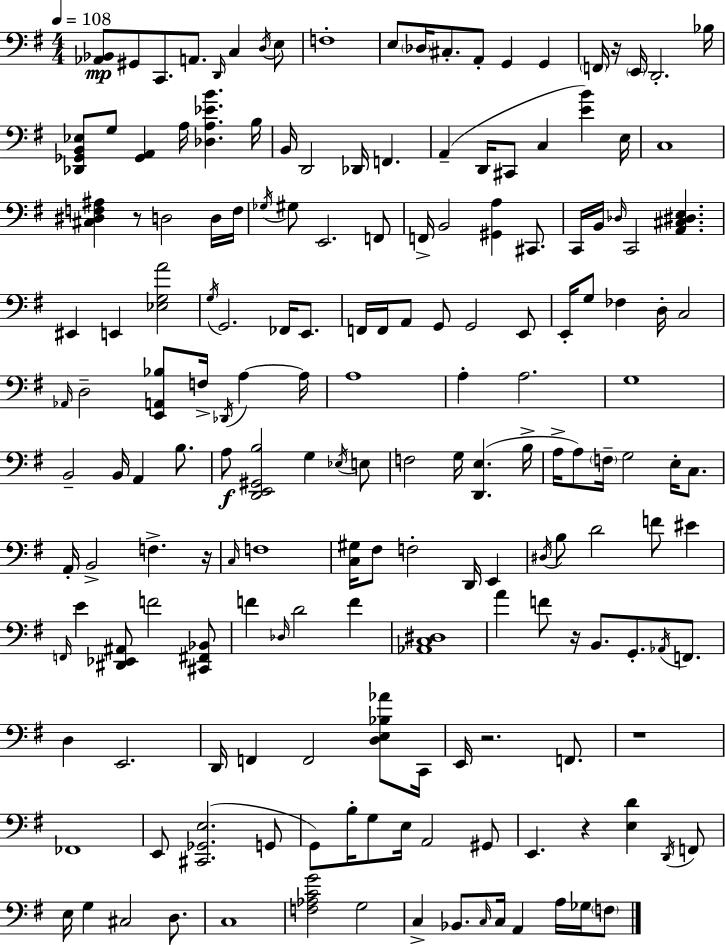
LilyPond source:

{
  \clef bass
  \numericTimeSignature
  \time 4/4
  \key g \major
  \tempo 4 = 108
  <aes, bes,>8\mp gis,8 c,8. a,8. \grace { d,16 } c4 \acciaccatura { d16 } e8 | f1-. | e8 \parenthesize des16 cis8.-. a,8-. g,4 g,4 | \parenthesize f,16 r16 \parenthesize e,16 d,2.-. bes16 | \break <des, ges, b, ees>8 g8 <ges, a,>4 a16 <des a ees' b'>4. b16 | b,16 d,2 des,16 f,4. | a,4--( d,16 cis,8 c4 <e' b'>4) e16 | c1 | \break <cis dis f ais>4 r8 d2 d16 f16 | \acciaccatura { ges16 } gis8 e,2. f,8 | f,16-> b,2 <gis, a>4 cis,8. | c,16 b,16 \grace { des16 } c,2 <a, cis dis e>4. | \break eis,4 e,4 <ees g a'>2 | \acciaccatura { g16 } g,2. fes,16 e,8. | f,16 f,16 a,8 g,8 g,2 e,8 | e,16-. g8 fes4 d16-. c2 | \break \grace { aes,16 } d2-- <e, a, bes>8 f16-> \acciaccatura { des,16 } a4~ a16 | a1 | a4-. a2. | g1 | \break b,2-- b,16 a,4 b8. | a8\f <d, e, gis, b>2 g4 \acciaccatura { ees16 } e8 | f2 g16 <d, e>4.( b16-> | a16-> a8) \parenthesize f16-- g2 e16-. c8. | \break a,16-. b,2-> f4.-> r16 | \grace { c16 } f1 | <c gis>16 fis8 f2-. d,16 e,4 | \acciaccatura { dis16 } b8 d'2 f'8 eis'4 | \break \grace { f,16 } e'4 <dis, ees, ais,>8 f'2 <cis, fis, bes,>8 | f'4 \grace { des16 } d'2 f'4 | <aes, c dis>1 | a'4 f'8 r16 b,8. g,8.-. \acciaccatura { aes,16 } f,8. | \break d4 e,2. | d,16 f,4 f,2 <d e bes aes'>8 c,16 | e,16 r2. f,8. | r1 | \break fes,1 | e,8 <cis, ges, e>2.( g,8 | g,8) b16-. g8 e16 a,2 gis,8 | e,4. r4 <e d'>4 \acciaccatura { d,16 } f,8 | \break e16 g4 cis2 d8. | c1 | <f aes c' g'>2 g2 | c4-> bes,8. \grace { c16 } c16 a,4 a16 ges16 \parenthesize f8 | \break \bar "|."
}